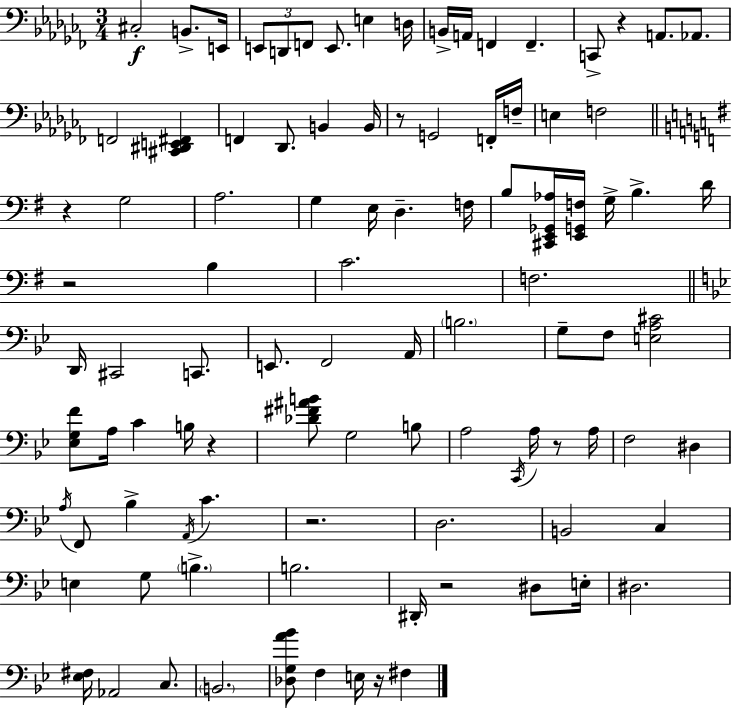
{
  \clef bass
  \numericTimeSignature
  \time 3/4
  \key aes \minor
  cis2-.\f b,8.-> e,16 | \tuplet 3/2 { e,8 d,8 f,8 } e,8. e4 d16 | b,16-> a,16 f,4 f,4.-- | c,8-> r4 a,8. aes,8. | \break f,2 <cis, dis, e, fis,>4 | f,4 des,8. b,4 b,16 | r8 g,2 f,16-. f16-- | e4 f2 | \break \bar "||" \break \key g \major r4 g2 | a2. | g4 e16 d4.-- f16 | b8 <cis, e, ges, aes>16 <e, g, f>16 g16-> b4.-> d'16 | \break r2 b4 | c'2. | f2. | \bar "||" \break \key g \minor d,16 cis,2 c,8. | e,8. f,2 a,16 | \parenthesize b2. | g8-- f8 <e a cis'>2 | \break <ees g f'>8 a16 c'4 b16 r4 | <des' fis' ais' b'>8 g2 b8 | a2 \acciaccatura { c,16 } a16 r8 a16 | f2 dis4 | \break \acciaccatura { a16 } f,8 bes4-> \acciaccatura { a,16 } c'4. | r2. | d2. | b,2 c4 | \break e4 g8 \parenthesize b4.-> | b2. | dis,16-. r2 dis8 e16-. | dis2. | \break <ees fis>16 aes,2 c8. | \parenthesize b,2. | <des g a' bes'>8 f4 e16 r16 fis4 | \bar "|."
}